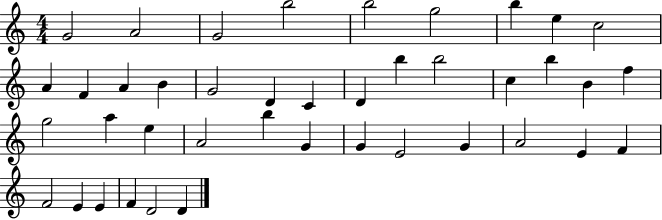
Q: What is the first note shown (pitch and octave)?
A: G4